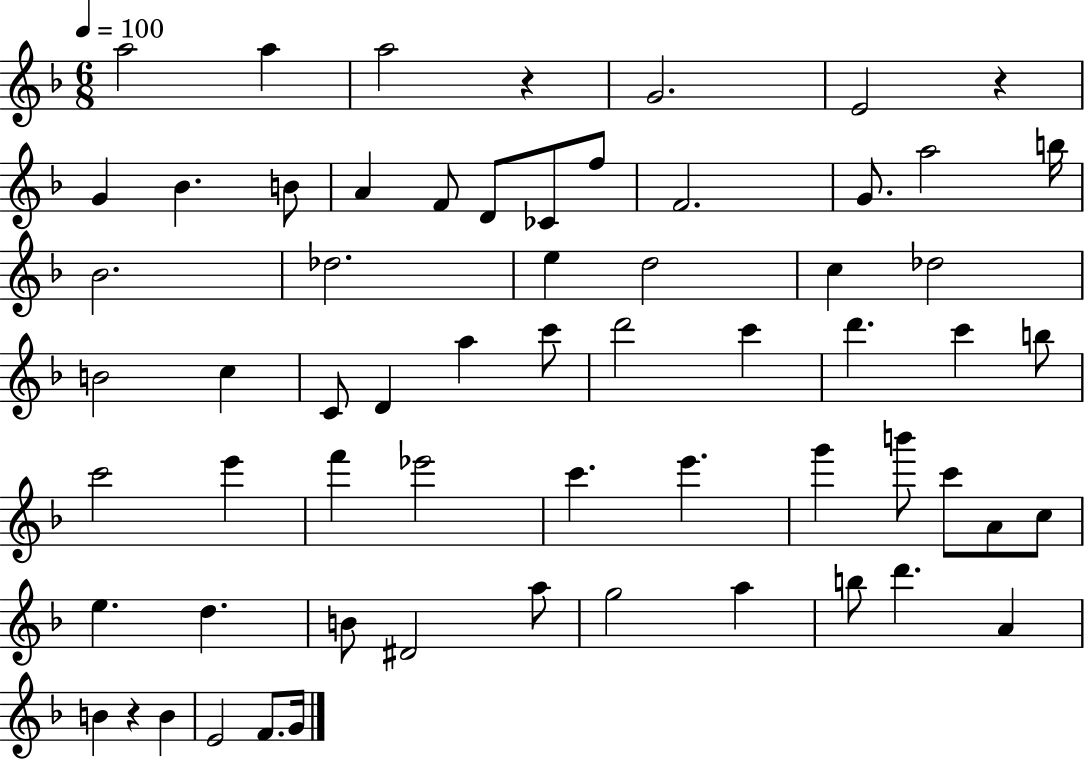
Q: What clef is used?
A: treble